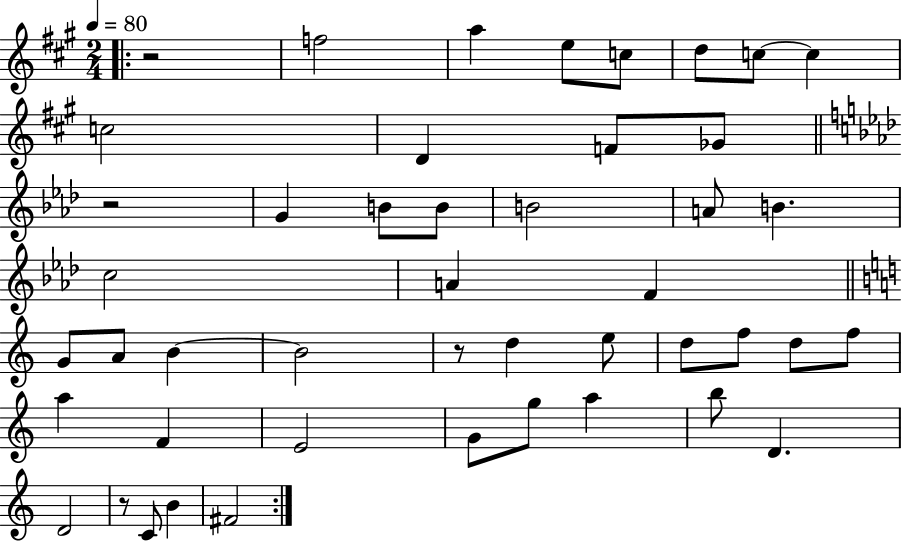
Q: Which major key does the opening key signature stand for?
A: A major